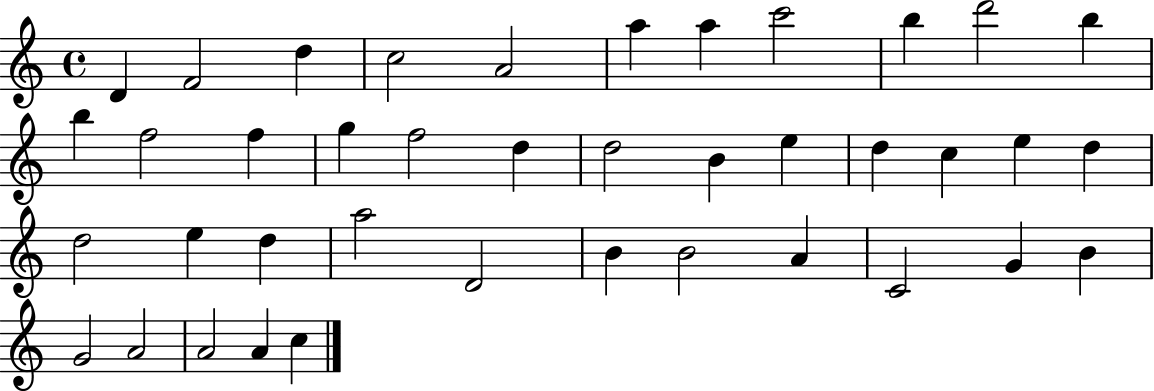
X:1
T:
M:C
L:1/8
K:C
D2 F4 d2 | c4 A4 | a2 a2 c'4 | b2 d'4 b2 |
b2 f4 f2 | g2 f4 d2 | d4 B2 e2 | d2 c2 e2 d2 |
d4 e2 d2 | a4 D4 | B2 B4 A2 | C4 G2 B2 |
G4 A4 | A4 A2 c2 |]